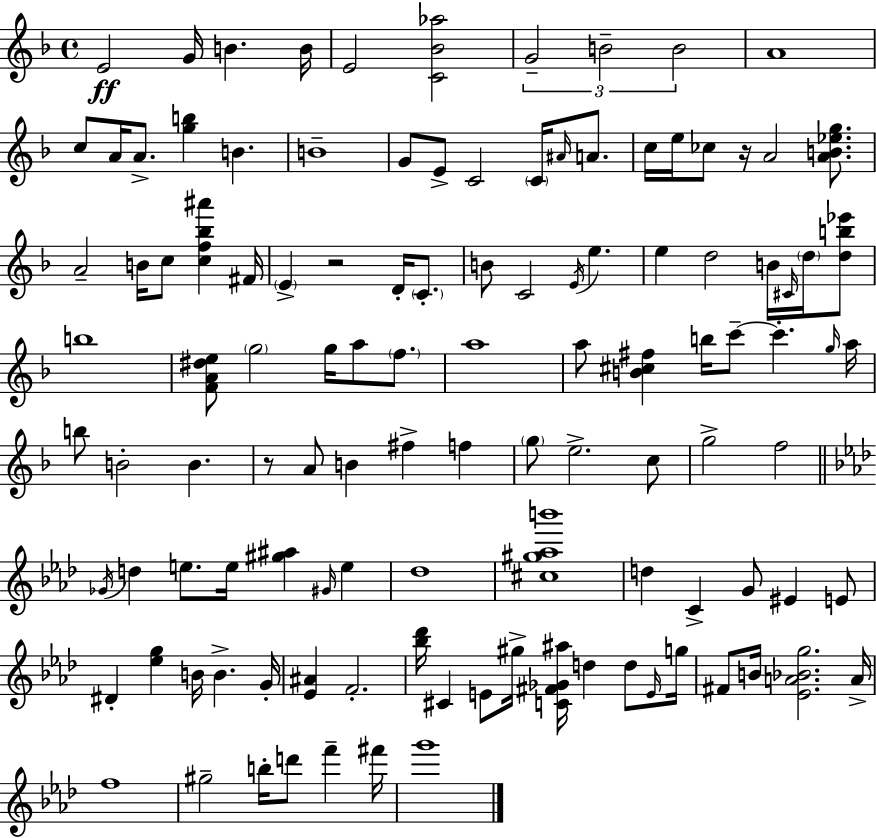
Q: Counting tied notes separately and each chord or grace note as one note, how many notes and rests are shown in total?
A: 115